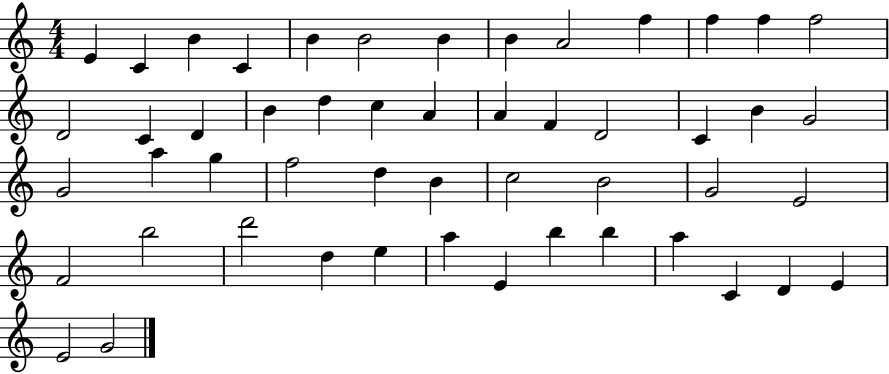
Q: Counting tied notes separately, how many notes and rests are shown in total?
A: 51